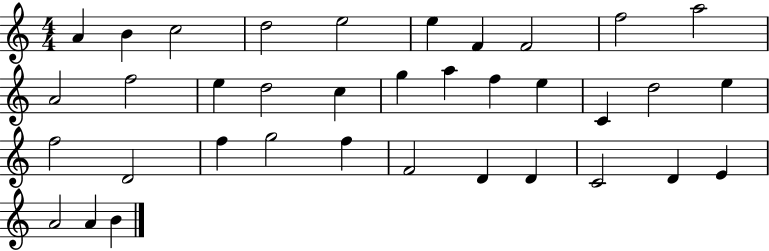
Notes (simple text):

A4/q B4/q C5/h D5/h E5/h E5/q F4/q F4/h F5/h A5/h A4/h F5/h E5/q D5/h C5/q G5/q A5/q F5/q E5/q C4/q D5/h E5/q F5/h D4/h F5/q G5/h F5/q F4/h D4/q D4/q C4/h D4/q E4/q A4/h A4/q B4/q